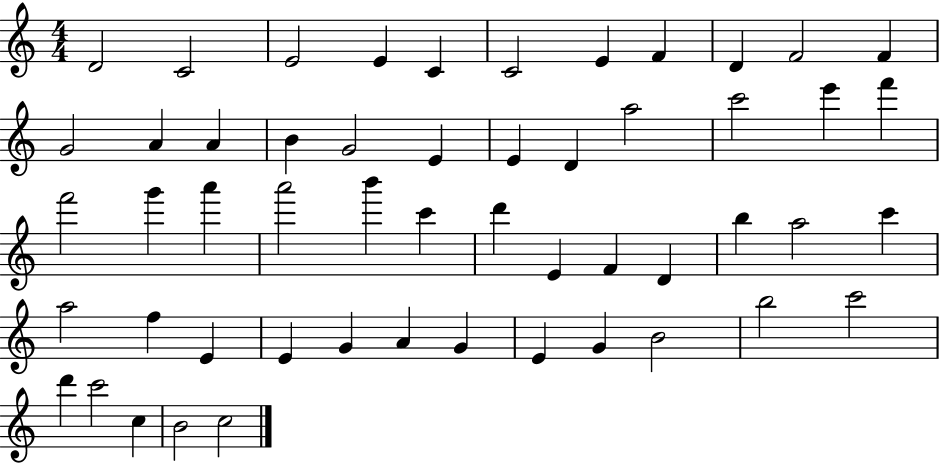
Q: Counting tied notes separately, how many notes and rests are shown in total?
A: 53